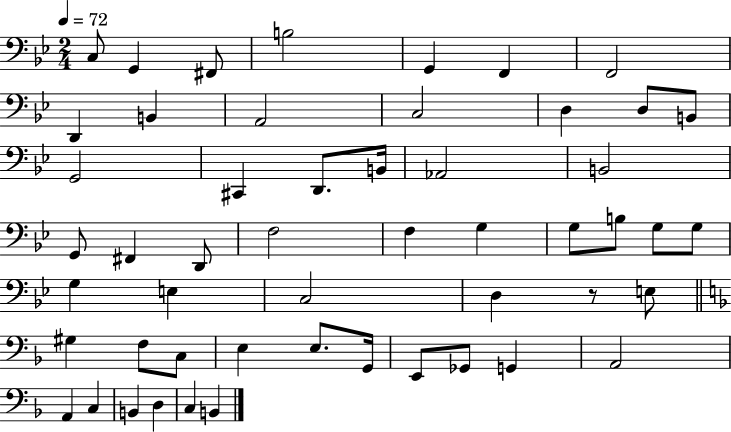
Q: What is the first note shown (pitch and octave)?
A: C3